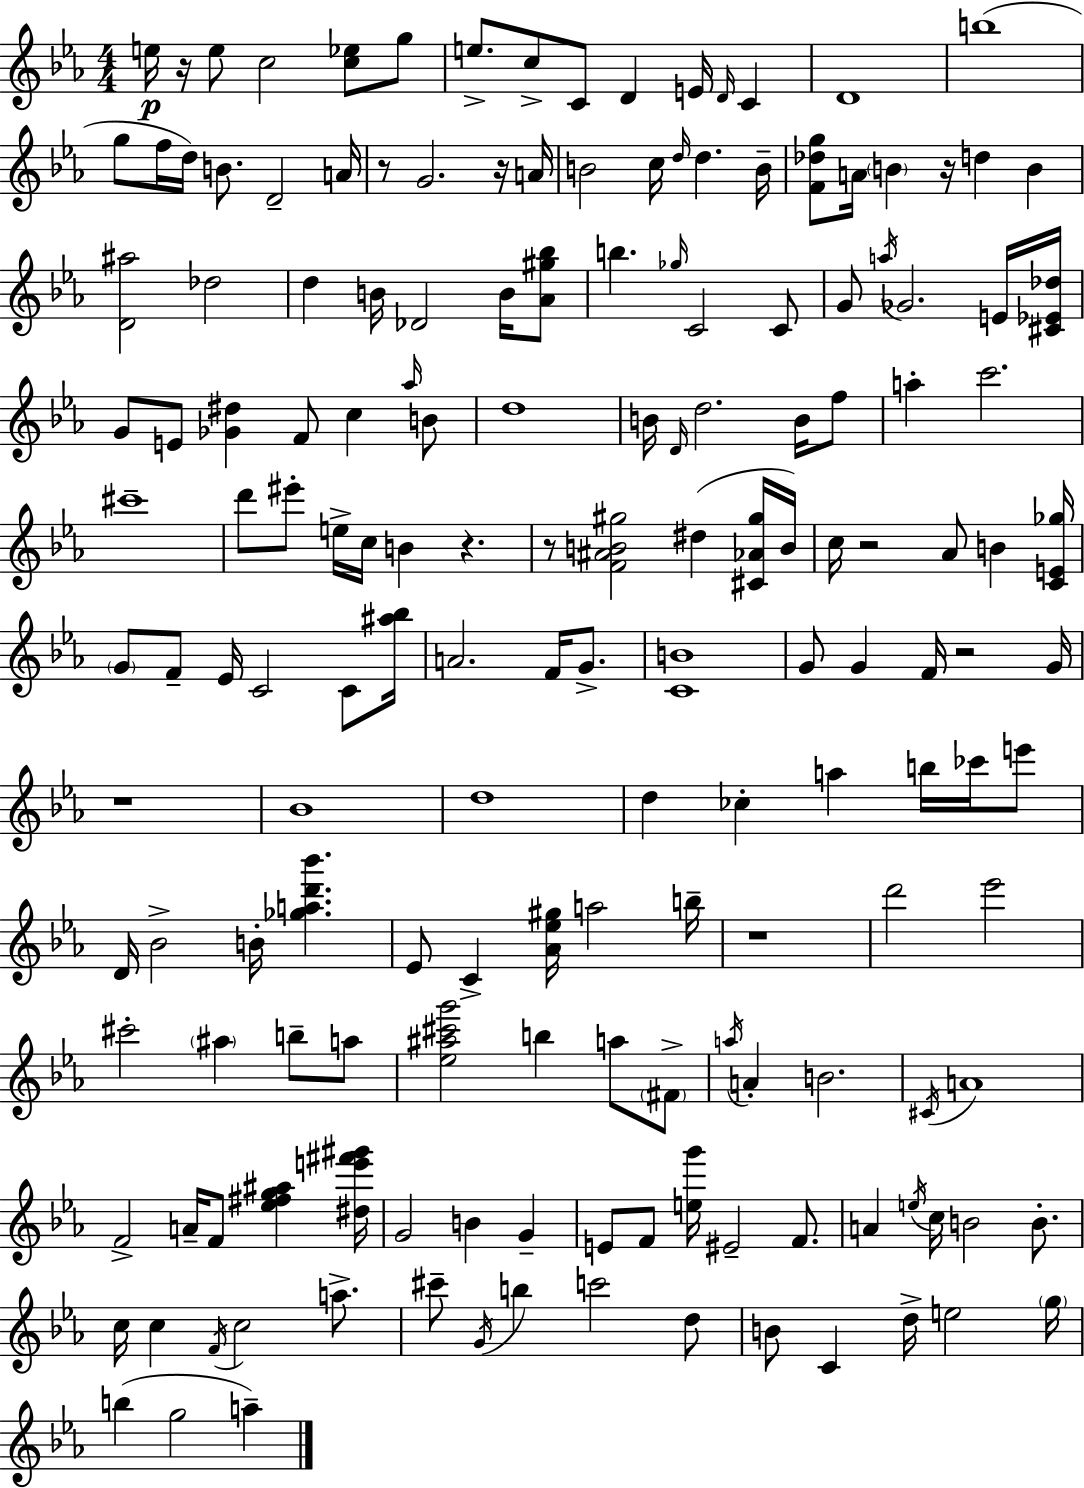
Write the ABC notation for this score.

X:1
T:
M:4/4
L:1/8
K:Cm
!p!=e/2 z/2 =e c4 [c_e] g | !accent!=e3/2 !accent!c C D2 =E/2 {D/2} C2 | D8 | (=b8 |
g f/2 d/2) =B3/2 !tenuto!D4 =A/2 | z G6 z/2 =A/2 | =B4 c/2 {d/2} d3 !tenuto!=B/2 | [F_dg] =A/2 =B2 z/2 =d2 =B2 |
[D^a]4 _d4 | d2 =B/2 _D4 =B/2 [A^g_b] | =b3 {_g/2} C4 C | G {/=a/2} _G6 =E/2 [^C_E_d]/2 |
G =E [_G^d]2 F c2 {a/2} =B | d8 | =B/2 {D/2} d6 =B/2 f | .=a2 c'6 |
!tenuto!^c'8 | d' .^e' !accent!=e/2 c/2 =B2 z3 | z [F^A=B^g]4 (^d2 [^C_A^g]/2 =B/2) | c/2 z4 A =B2 [C=E_g]/2 |
G !tenuto!F E/2 C4 C [^ab]/2 | =A6 F/2 !accent!G3/2 | [C=B]8 | G G2 F/2 z4 G/2 |
z8 | B8 | d8 | d2 ._c2 =a2 =b/2 _c'/2 =e' |
D/2 !accent!B4 .=B/2 [_g=ad'_b']3 | E !accent!C2 [Ae^g]/2 =a4 !tenuto!=b/2 | z8 | d'4 e'4 |
.^c'4 ^a2 !tenuto!=b =a | [e^a^c'g']4 =b2 =a !accent!^F | {/=a/2} .=A2 =B6 | {/^C/2} =A8 |
!accent!F4 !tenuto!=A/2 F [e^fg^a]2 [^d=e'^f'^g']/2 | G4 =B2 !tenuto!G2 | =E F [=eg']/2 !tenuto!^E4 F3/2 | =A2 {/=e/2} c/2 =B4 .=B3/2 |
c/2 c2 {/F/2} c4 !accent!=a3/2 | !tenuto!^c' {/G/2} =b2 =c'4 d | =B C2 !accent!d/2 =e4 g/2 | (=b2 g4 !tenuto!=a2) |]